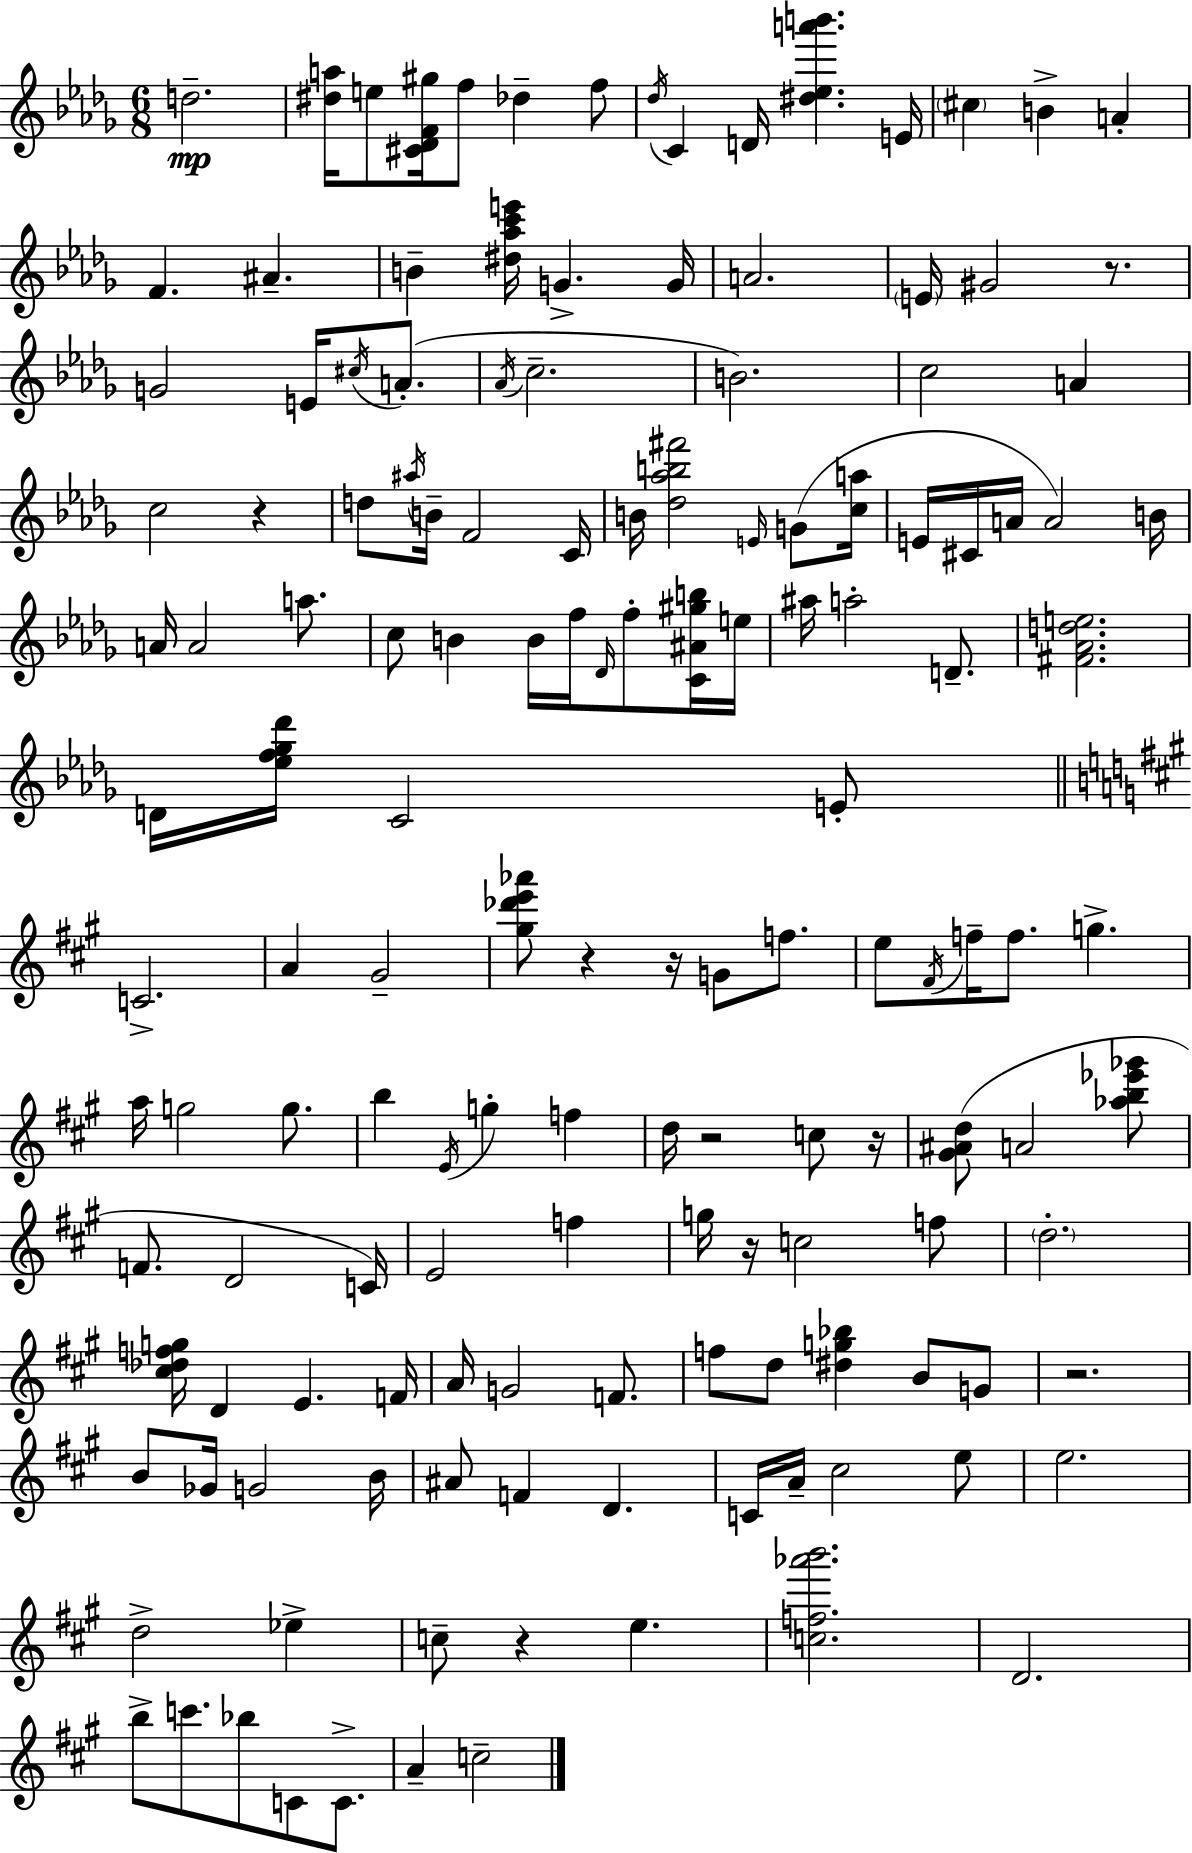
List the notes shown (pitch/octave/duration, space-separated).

D5/h. [D#5,A5]/s E5/e [C#4,Db4,F4,G#5]/s F5/e Db5/q F5/e {Db5/s} C4/q D4/s [D#5,Eb5,A6,B6]/q. E4/s C#5/q B4/q A4/q F4/q. A#4/q. B4/q [D#5,Ab5,C6,E6]/s G4/q. G4/s A4/h. E4/s G#4/h R/e. G4/h E4/s {C#5/s} A4/e. {Ab4/s} C5/h. B4/h. C5/h A4/q C5/h R/q D5/e {A#5/s} B4/s F4/h C4/s B4/s [Db5,Ab5,B5,F#6]/h {E4/s} G4/e [C5,A5]/s E4/s C#4/s A4/s A4/h B4/s A4/s A4/h A5/e. C5/e B4/q B4/s F5/s {Db4/s} F5/e [C4,A#4,G#5,B5]/s E5/s A#5/s A5/h D4/e. [F#4,Ab4,D5,E5]/h. D4/s [Eb5,F5,Gb5,Db6]/s C4/h E4/e C4/h. A4/q G#4/h [G#5,Db6,E6,Ab6]/e R/q R/s G4/e F5/e. E5/e {F#4/s} F5/s F5/e. G5/q. A5/s G5/h G5/e. B5/q {E4/s} G5/q F5/q D5/s R/h C5/e R/s [G#4,A#4,D5]/e A4/h [Ab5,B5,Eb6,Gb6]/e F4/e. D4/h C4/s E4/h F5/q G5/s R/s C5/h F5/e D5/h. [C#5,Db5,F5,G5]/s D4/q E4/q. F4/s A4/s G4/h F4/e. F5/e D5/e [D#5,G5,Bb5]/q B4/e G4/e R/h. B4/e Gb4/s G4/h B4/s A#4/e F4/q D4/q. C4/s A4/s C#5/h E5/e E5/h. D5/h Eb5/q C5/e R/q E5/q. [C5,F5,Ab6,B6]/h. D4/h. B5/e C6/e. Bb5/e C4/e C4/e. A4/q C5/h